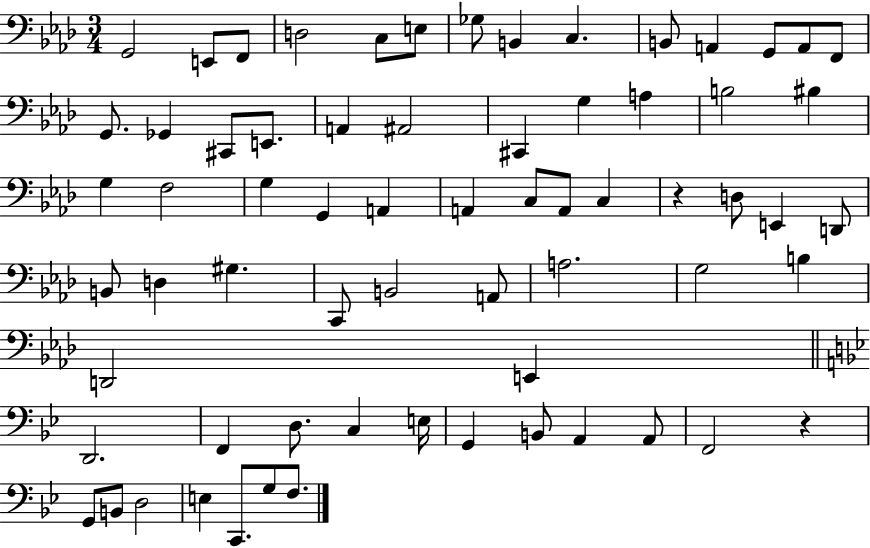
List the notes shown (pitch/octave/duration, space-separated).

G2/h E2/e F2/e D3/h C3/e E3/e Gb3/e B2/q C3/q. B2/e A2/q G2/e A2/e F2/e G2/e. Gb2/q C#2/e E2/e. A2/q A#2/h C#2/q G3/q A3/q B3/h B#3/q G3/q F3/h G3/q G2/q A2/q A2/q C3/e A2/e C3/q R/q D3/e E2/q D2/e B2/e D3/q G#3/q. C2/e B2/h A2/e A3/h. G3/h B3/q D2/h E2/q D2/h. F2/q D3/e. C3/q E3/s G2/q B2/e A2/q A2/e F2/h R/q G2/e B2/e D3/h E3/q C2/e. G3/e F3/e.